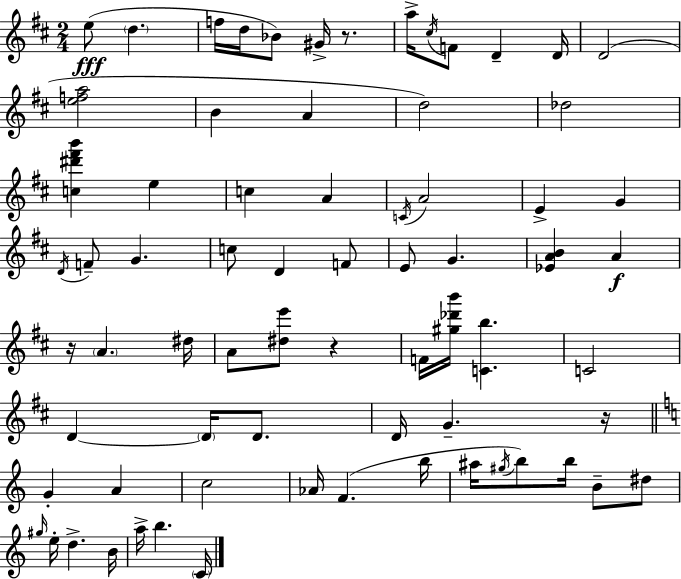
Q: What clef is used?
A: treble